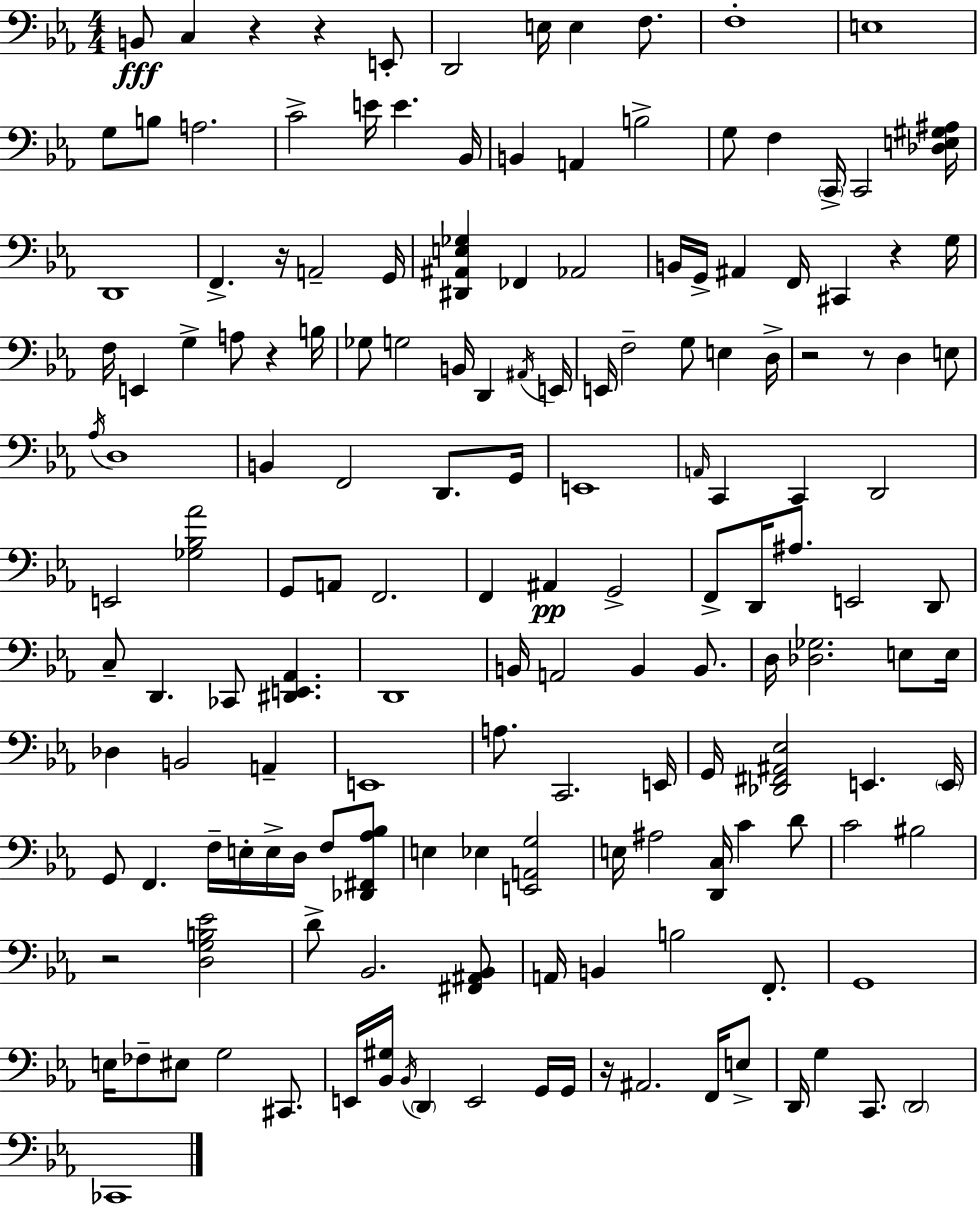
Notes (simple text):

B2/e C3/q R/q R/q E2/e D2/h E3/s E3/q F3/e. F3/w E3/w G3/e B3/e A3/h. C4/h E4/s E4/q. Bb2/s B2/q A2/q B3/h G3/e F3/q C2/s C2/h [Db3,E3,G#3,A#3]/s D2/w F2/q. R/s A2/h G2/s [D#2,A#2,E3,Gb3]/q Fb2/q Ab2/h B2/s G2/s A#2/q F2/s C#2/q R/q G3/s F3/s E2/q G3/q A3/e R/q B3/s Gb3/e G3/h B2/s D2/q {A#2/s} E2/s E2/s F3/h G3/e E3/q D3/s R/h R/e D3/q E3/e {Ab3/s} D3/w B2/q F2/h D2/e. G2/s E2/w {A2/s} C2/q C2/q D2/h E2/h [Gb3,Bb3,Ab4]/h G2/e A2/e F2/h. F2/q A#2/q G2/h F2/e D2/s A#3/e. E2/h D2/e C3/e D2/q. Cb2/e [D#2,E2,Ab2]/q. D2/w B2/s A2/h B2/q B2/e. D3/s [Db3,Gb3]/h. E3/e E3/s Db3/q B2/h A2/q E2/w A3/e. C2/h. E2/s G2/s [Db2,F#2,A#2,Eb3]/h E2/q. E2/s G2/e F2/q. F3/s E3/s E3/s D3/s F3/e [Db2,F#2,Ab3,Bb3]/e E3/q Eb3/q [E2,A2,G3]/h E3/s A#3/h [D2,C3]/s C4/q D4/e C4/h B#3/h R/h [D3,G3,B3,Eb4]/h D4/e Bb2/h. [F#2,A#2,Bb2]/e A2/s B2/q B3/h F2/e. G2/w E3/s Fb3/e E#3/e G3/h C#2/e. E2/s [Bb2,G#3]/s {Bb2/s} D2/q E2/h G2/s G2/s R/s A#2/h. F2/s E3/e D2/s G3/q C2/e. D2/h Cb2/w